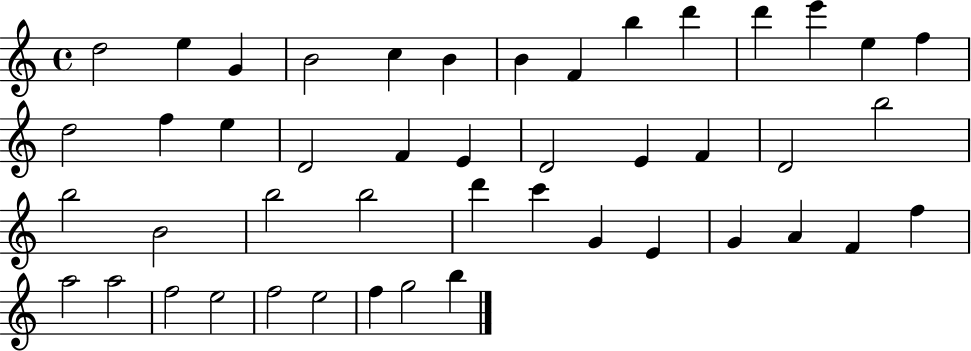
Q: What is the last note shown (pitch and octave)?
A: B5